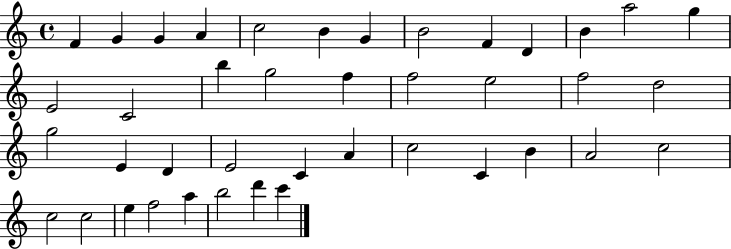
{
  \clef treble
  \time 4/4
  \defaultTimeSignature
  \key c \major
  f'4 g'4 g'4 a'4 | c''2 b'4 g'4 | b'2 f'4 d'4 | b'4 a''2 g''4 | \break e'2 c'2 | b''4 g''2 f''4 | f''2 e''2 | f''2 d''2 | \break g''2 e'4 d'4 | e'2 c'4 a'4 | c''2 c'4 b'4 | a'2 c''2 | \break c''2 c''2 | e''4 f''2 a''4 | b''2 d'''4 c'''4 | \bar "|."
}